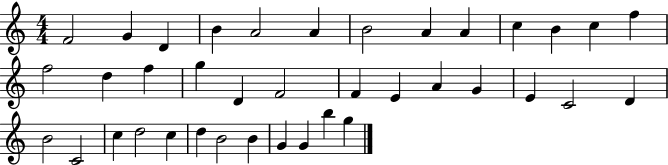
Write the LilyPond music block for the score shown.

{
  \clef treble
  \numericTimeSignature
  \time 4/4
  \key c \major
  f'2 g'4 d'4 | b'4 a'2 a'4 | b'2 a'4 a'4 | c''4 b'4 c''4 f''4 | \break f''2 d''4 f''4 | g''4 d'4 f'2 | f'4 e'4 a'4 g'4 | e'4 c'2 d'4 | \break b'2 c'2 | c''4 d''2 c''4 | d''4 b'2 b'4 | g'4 g'4 b''4 g''4 | \break \bar "|."
}